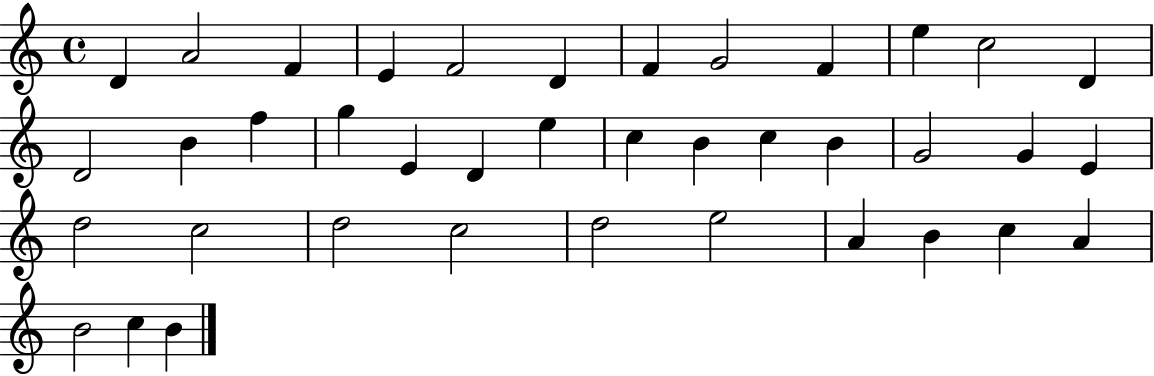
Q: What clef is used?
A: treble